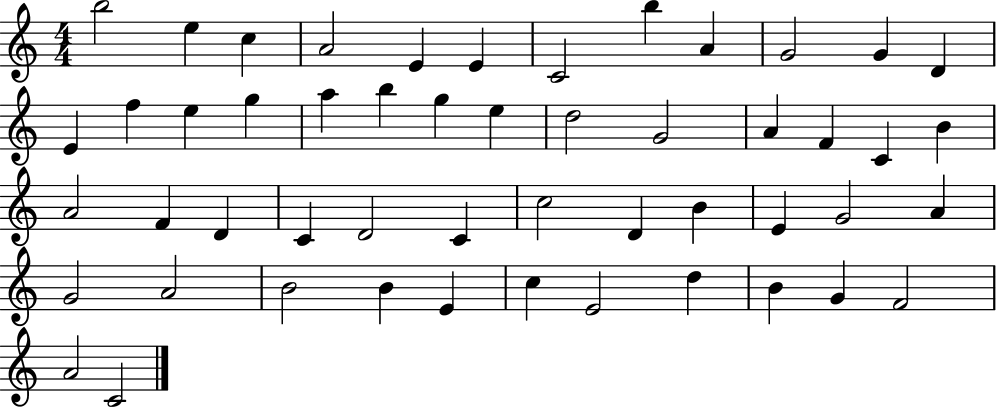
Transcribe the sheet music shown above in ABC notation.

X:1
T:
M:4/4
L:1/8
K:C
b4 e2 c2 | A4 E2 E2 | C4 b2 A2 | G4 G2 D2 |
E2 f2 e2 g2 | a2 b2 g2 e2 | d4 G4 | A2 F2 C2 B2 |
A4 F2 D2 | C2 D4 C2 | c4 D2 B2 | E2 G4 A2 |
G4 A4 | B4 B2 E2 | c2 E4 d2 | B2 G2 F4 |
A4 C4 |]